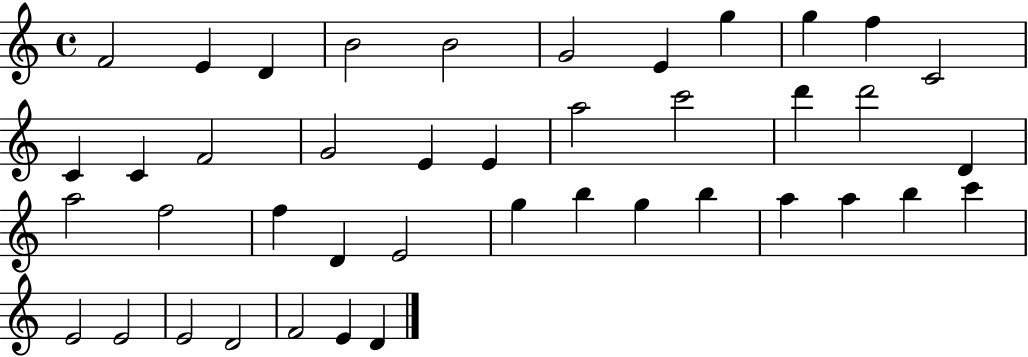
X:1
T:
M:C
L:1/8
K:C
F4 E2 D2 | B4 B4 | G4 E2 g2 | g2 f2 C4 |
C2 C2 F4 | G4 E2 E2 | a4 c'4 | d'2 d'4 D2 |
a4 f4 | f2 D2 E4 | g2 b2 g2 b2 | a2 a2 b2 c'2 |
E4 E4 | E4 D4 | F4 E2 D2 |]